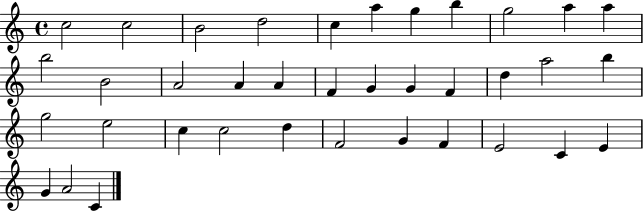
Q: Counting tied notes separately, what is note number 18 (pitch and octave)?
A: G4